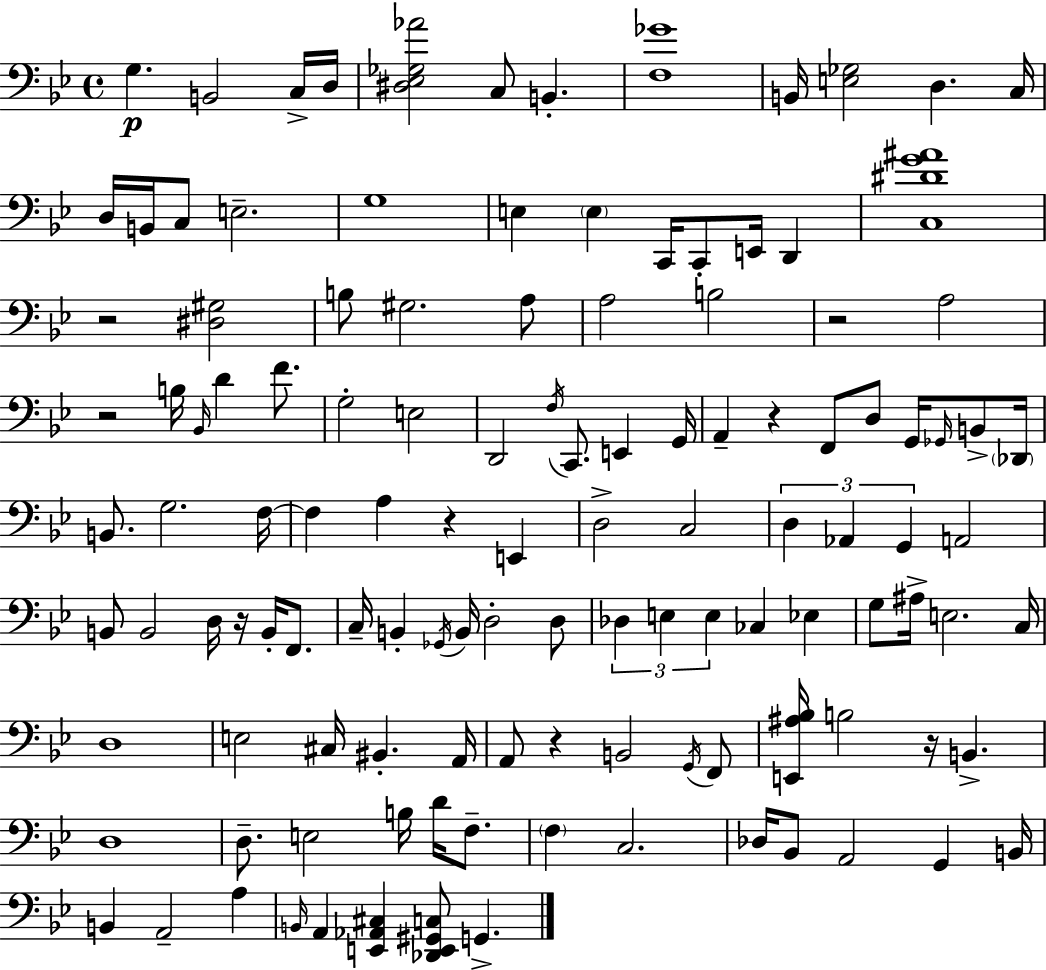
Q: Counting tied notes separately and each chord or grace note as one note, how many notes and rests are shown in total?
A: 122